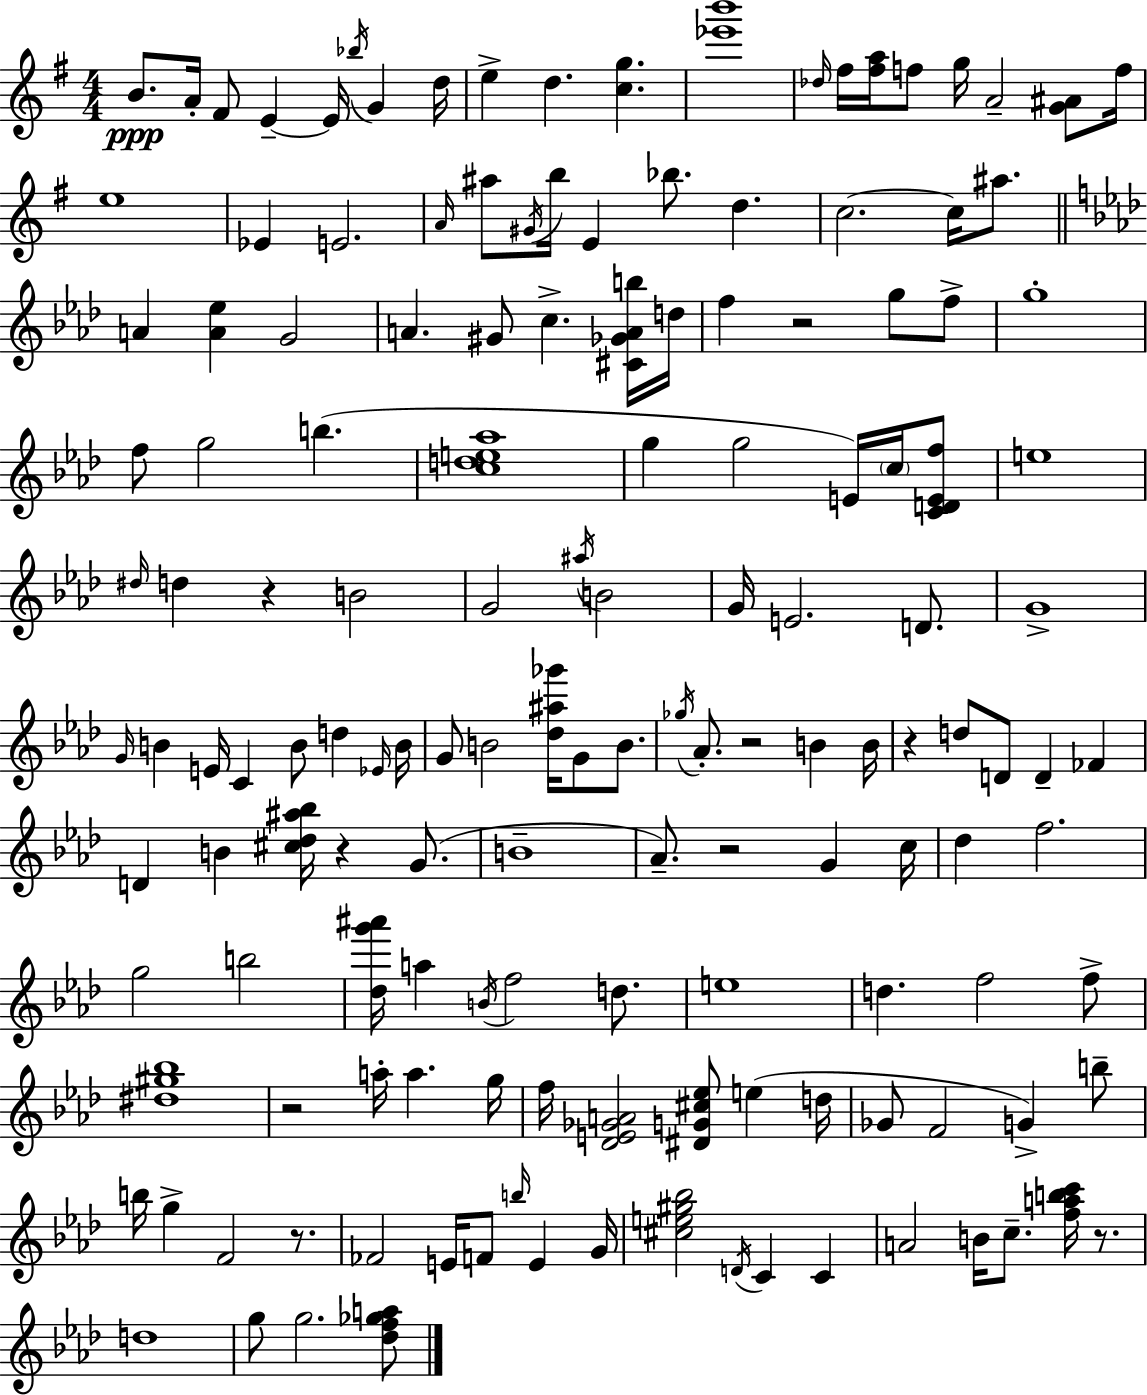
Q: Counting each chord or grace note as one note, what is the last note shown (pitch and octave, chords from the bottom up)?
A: [Db5,F5,Gb5,A5]